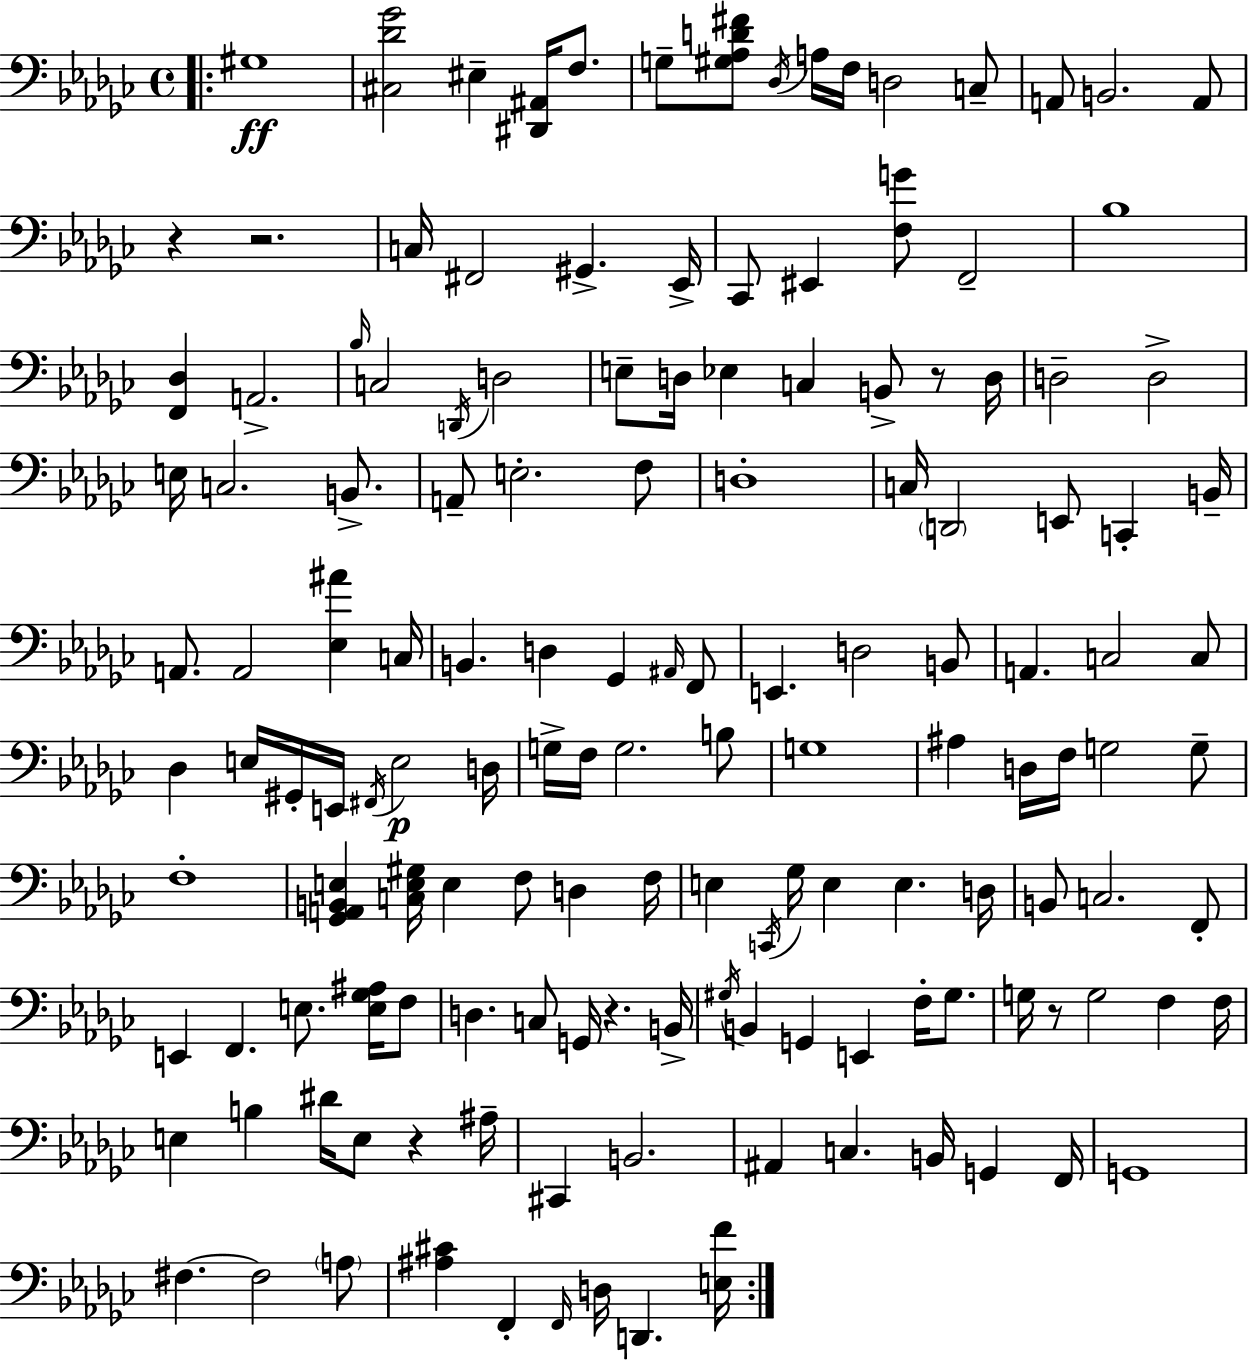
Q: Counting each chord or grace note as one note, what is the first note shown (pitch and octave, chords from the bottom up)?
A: G#3